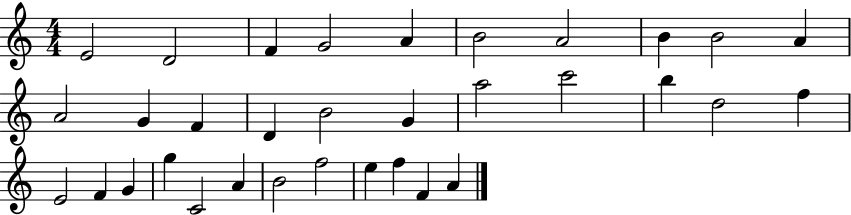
{
  \clef treble
  \numericTimeSignature
  \time 4/4
  \key c \major
  e'2 d'2 | f'4 g'2 a'4 | b'2 a'2 | b'4 b'2 a'4 | \break a'2 g'4 f'4 | d'4 b'2 g'4 | a''2 c'''2 | b''4 d''2 f''4 | \break e'2 f'4 g'4 | g''4 c'2 a'4 | b'2 f''2 | e''4 f''4 f'4 a'4 | \break \bar "|."
}